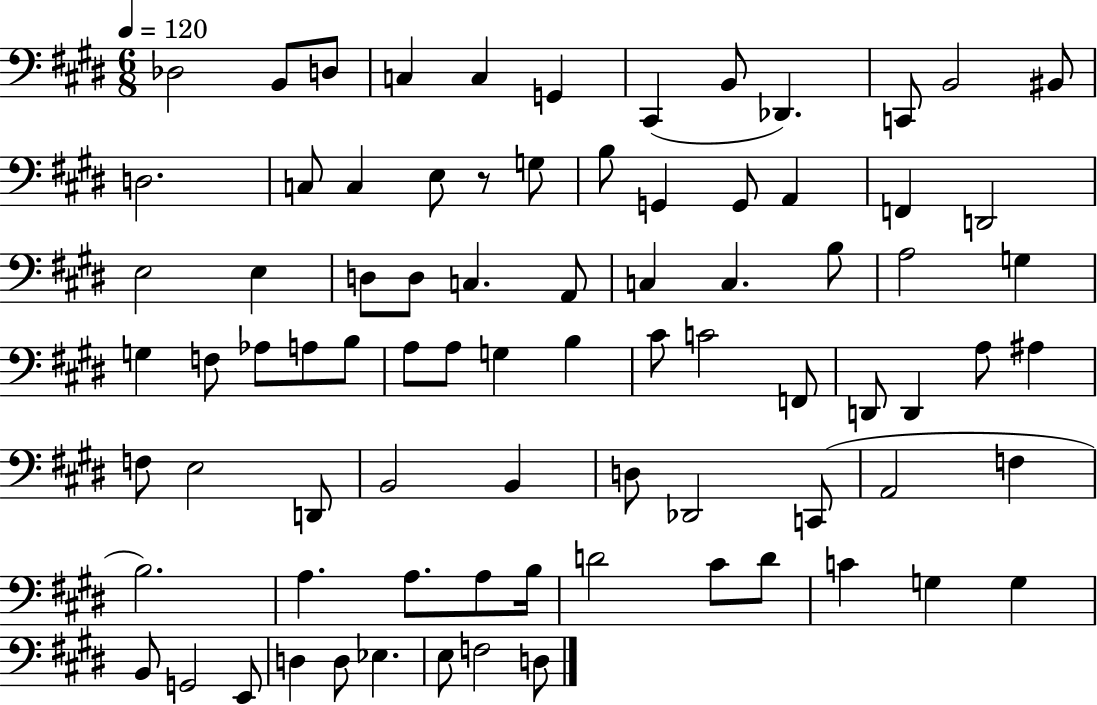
{
  \clef bass
  \numericTimeSignature
  \time 6/8
  \key e \major
  \tempo 4 = 120
  des2 b,8 d8 | c4 c4 g,4 | cis,4( b,8 des,4.) | c,8 b,2 bis,8 | \break d2. | c8 c4 e8 r8 g8 | b8 g,4 g,8 a,4 | f,4 d,2 | \break e2 e4 | d8 d8 c4. a,8 | c4 c4. b8 | a2 g4 | \break g4 f8 aes8 a8 b8 | a8 a8 g4 b4 | cis'8 c'2 f,8 | d,8 d,4 a8 ais4 | \break f8 e2 d,8 | b,2 b,4 | d8 des,2 c,8( | a,2 f4 | \break b2.) | a4. a8. a8 b16 | d'2 cis'8 d'8 | c'4 g4 g4 | \break b,8 g,2 e,8 | d4 d8 ees4. | e8 f2 d8 | \bar "|."
}